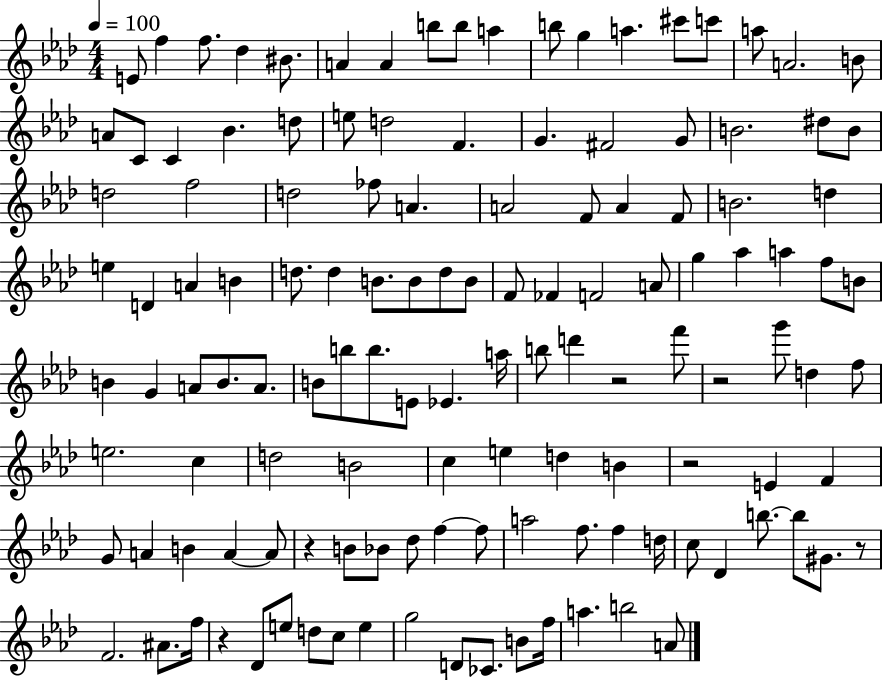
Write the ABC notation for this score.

X:1
T:
M:4/4
L:1/8
Q:1/4=100
K:Ab
=E f2 f3/2 d2 ^B3/2 | =A2 =A2 =b =b =a2 | =b g2 =a3 ^c' =c' | =a =A6 =B |
=A C C2 B3 =d | =e =d4 F3 | G3 ^F4 G | =B6 ^d =B |
=d4 f4 | =d4 _f =A3 | =A4 F =A2 F | =B6 =d2 |
=e2 =D2 =A2 =B2 | =d3/2 =d2 =B3/2 =B =d =B | F _F2 =F4 =A | g2 a2 =a2 f =B |
=B2 G2 =A =B3/2 =A3/2 | =B =b =b3/2 =E _E3 =a/2 | =b =d'2 z4 f' | z4 g' =d2 f |
=e6 c2 | =d4 =B4 | c2 =e2 =d2 =B2 | z4 =E2 F2 |
G =A2 =B2 =A2- =A | z2 =B _B d f2- f | =a4 f3/2 f2 =d/2 | c D2 =b3/2- =b ^G3/2 z |
F6 ^A3/2 f/2 | z2 D =e =d c =e2 | g4 =D _C3/2 =B f/2 | =a3 =b4 =A |]